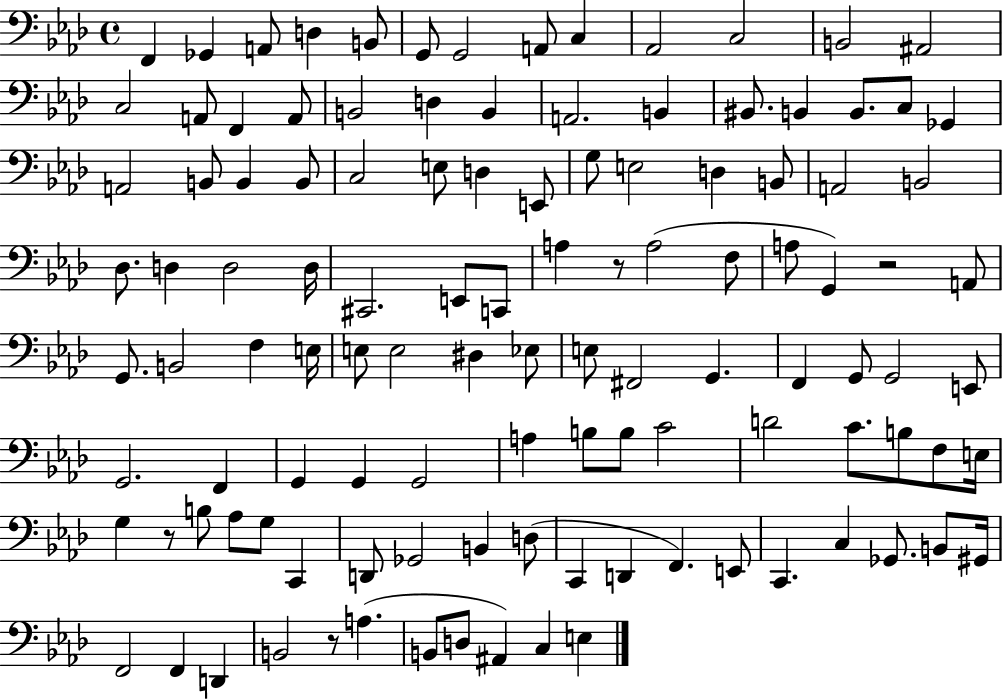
F2/q Gb2/q A2/e D3/q B2/e G2/e G2/h A2/e C3/q Ab2/h C3/h B2/h A#2/h C3/h A2/e F2/q A2/e B2/h D3/q B2/q A2/h. B2/q B#2/e. B2/q B2/e. C3/e Gb2/q A2/h B2/e B2/q B2/e C3/h E3/e D3/q E2/e G3/e E3/h D3/q B2/e A2/h B2/h Db3/e. D3/q D3/h D3/s C#2/h. E2/e C2/e A3/q R/e A3/h F3/e A3/e G2/q R/h A2/e G2/e. B2/h F3/q E3/s E3/e E3/h D#3/q Eb3/e E3/e F#2/h G2/q. F2/q G2/e G2/h E2/e G2/h. F2/q G2/q G2/q G2/h A3/q B3/e B3/e C4/h D4/h C4/e. B3/e F3/e E3/s G3/q R/e B3/e Ab3/e G3/e C2/q D2/e Gb2/h B2/q D3/e C2/q D2/q F2/q. E2/e C2/q. C3/q Gb2/e. B2/e G#2/s F2/h F2/q D2/q B2/h R/e A3/q. B2/e D3/e A#2/q C3/q E3/q